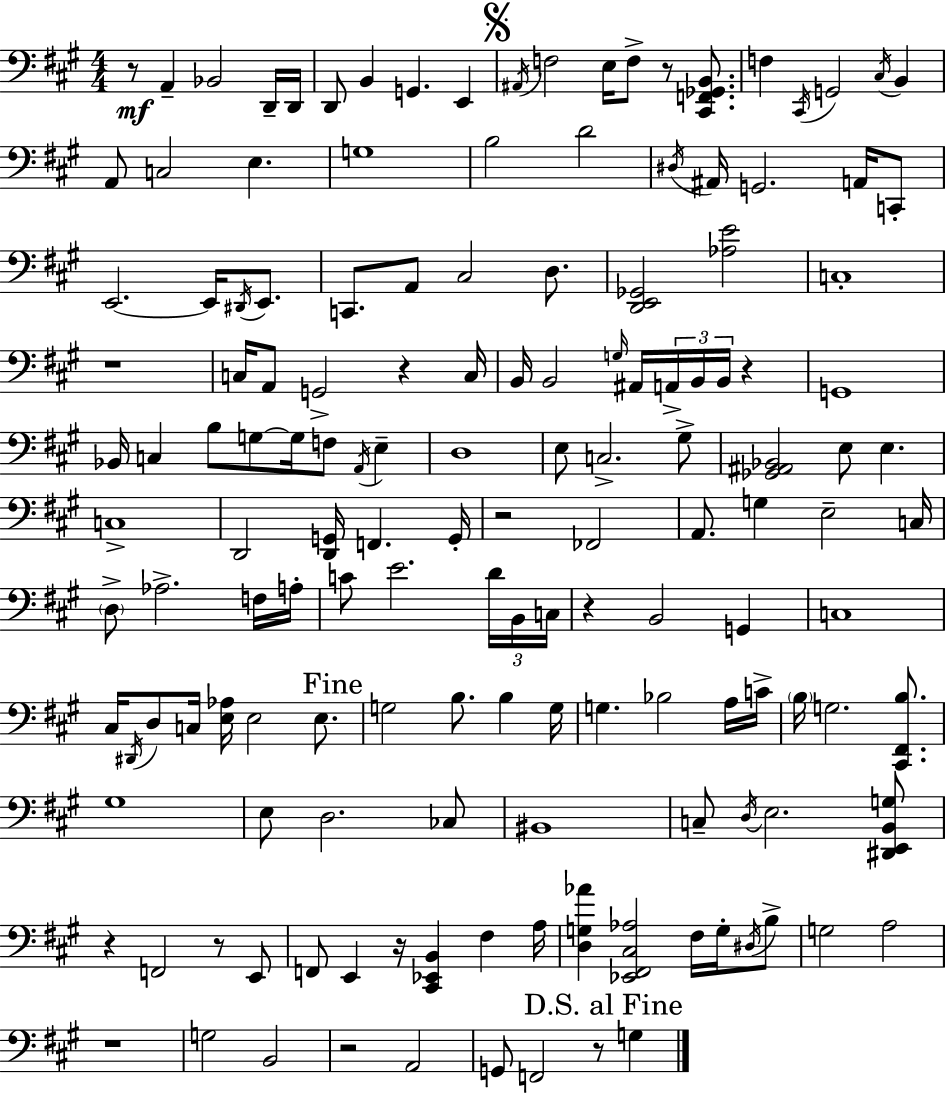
X:1
T:
M:4/4
L:1/8
K:A clef=bass
!mf!z !tenuto!A,,2 _B,,4 !tenuto!D,,/2 D,,/2 | D,, B,,2 =G,,3 E,,2 !segno!| {/^A,,/2} =F,4 E,/2 !accent!=F, z [C,,=F,,_G,,B,,]3/2 | =F,2 {/C,,/2} =G,,4 {/C,/2} B,,2 |
A,, =C,4 E,3 | =G,8 | B,4 D4 | {/^D,/2} ^A,,/2 =G,,6 =A,,/2 .=C,, |
E,,6- E,,/2 {/^D,,/2} E,,3/2 | =C,,3/2 A,, ^C,4 D,3/2 | [D,,E,,_G,,]4 [_A,E]4 | .=C,8 |
z8 | =C,/2 A,, !accent!=G,,4 z2 =C,/2 | B,,/2 B,,4 {=G,/2} ^A,,/2 (3!accent!=A,,/2 B,,/2 B,,/2 z2 | =G,,8 |
_B,,/2 =C,2 =B, =G,- =G,/2 =F, {/A,,/2} !tenuto!E,2 | D,8 | E, !accent!=C,6 !accent!G, | [_G,,^A,,_B,,]4 E, E,3 |
!accent!=C,8 | D,,4 [D,,=G,,]/2 =F,,3 .=G,,/2 | z4 _F,,4 | A,,3/2 =G,2 !tenuto!E,4 =C,/2 |
!accent!D, !accent!_A,6 =F,/2 .=A,/2 | =C E6 (3D/2 B,,/2 =C,/2 | z2 B,,4 =G,,2 | =C,8 |
C,/2 {/^D,,/2} =D, =C,/2 [E,_A,]/2 E,4 E,3/2 "^Fine"| =G,4 B,3/2 B,2 =G,/2 | =G,3 _B,4 A,/2 !accent!=C/2 | B,/2 =G,6 [C,,F,,B,]3/2 |
G,8 | E, D,6 _C, | ^B,,8 | !tenuto!=C, {/D,/2} E,6 [^D,,E,,B,,=G,] |
z2 =F,,4 z E,, | =F,, E,,2 z/2 [C,,_E,,B,,]2 ^F,2 A,/2 | [D,=G,_A]2 [_E,,F,,C,_A,]4 F,/2 .=G,/2 {/^D,/2} !accent!B, | =G,4 A,4 |
z8 | =G,4 B,,4 | z4 A,,4 | =G,, =F,,4 z =G,2 "^D.S. al Fine"|]